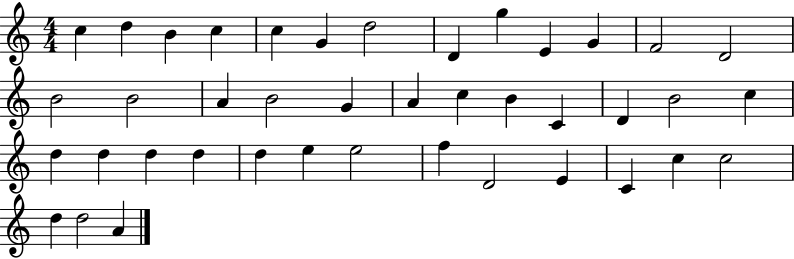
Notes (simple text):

C5/q D5/q B4/q C5/q C5/q G4/q D5/h D4/q G5/q E4/q G4/q F4/h D4/h B4/h B4/h A4/q B4/h G4/q A4/q C5/q B4/q C4/q D4/q B4/h C5/q D5/q D5/q D5/q D5/q D5/q E5/q E5/h F5/q D4/h E4/q C4/q C5/q C5/h D5/q D5/h A4/q